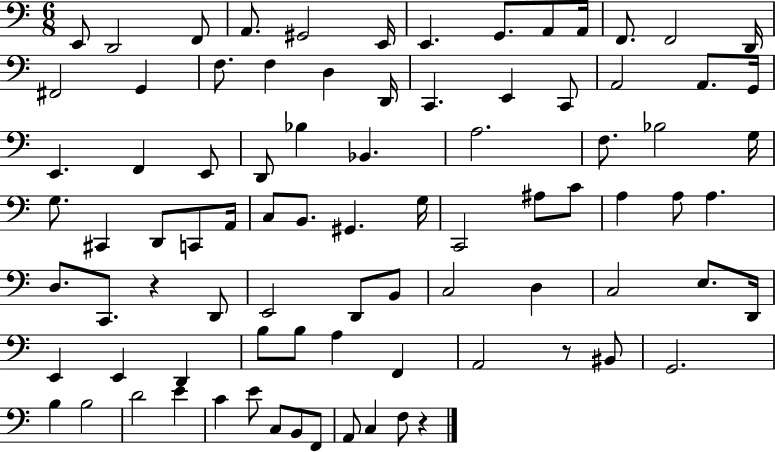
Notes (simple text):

E2/e D2/h F2/e A2/e. G#2/h E2/s E2/q. G2/e. A2/e A2/s F2/e. F2/h D2/s F#2/h G2/q F3/e. F3/q D3/q D2/s C2/q. E2/q C2/e A2/h A2/e. G2/s E2/q. F2/q E2/e D2/e Bb3/q Bb2/q. A3/h. F3/e. Bb3/h G3/s G3/e. C#2/q D2/e C2/e A2/s C3/e B2/e. G#2/q. G3/s C2/h A#3/e C4/e A3/q A3/e A3/q. D3/e. C2/e. R/q D2/e E2/h D2/e B2/e C3/h D3/q C3/h E3/e. D2/s E2/q E2/q D2/q B3/e B3/e A3/q F2/q A2/h R/e B#2/e G2/h. B3/q B3/h D4/h E4/q C4/q E4/e C3/e B2/e F2/e A2/e C3/q F3/e R/q